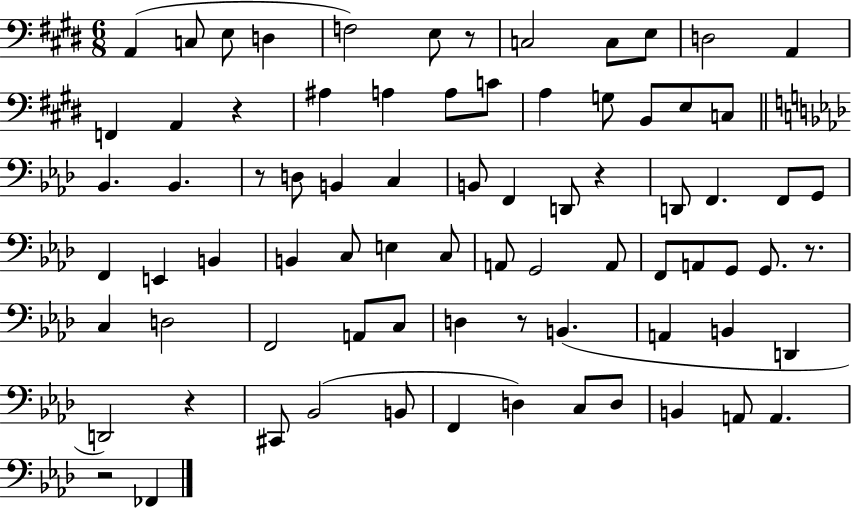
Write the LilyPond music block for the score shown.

{
  \clef bass
  \numericTimeSignature
  \time 6/8
  \key e \major
  a,4( c8 e8 d4 | f2) e8 r8 | c2 c8 e8 | d2 a,4 | \break f,4 a,4 r4 | ais4 a4 a8 c'8 | a4 g8 b,8 e8 c8 | \bar "||" \break \key f \minor bes,4. bes,4. | r8 d8 b,4 c4 | b,8 f,4 d,8 r4 | d,8 f,4. f,8 g,8 | \break f,4 e,4 b,4 | b,4 c8 e4 c8 | a,8 g,2 a,8 | f,8 a,8 g,8 g,8. r8. | \break c4 d2 | f,2 a,8 c8 | d4 r8 b,4.( | a,4 b,4 d,4 | \break d,2) r4 | cis,8 bes,2( b,8 | f,4 d4) c8 d8 | b,4 a,8 a,4. | \break r2 fes,4 | \bar "|."
}